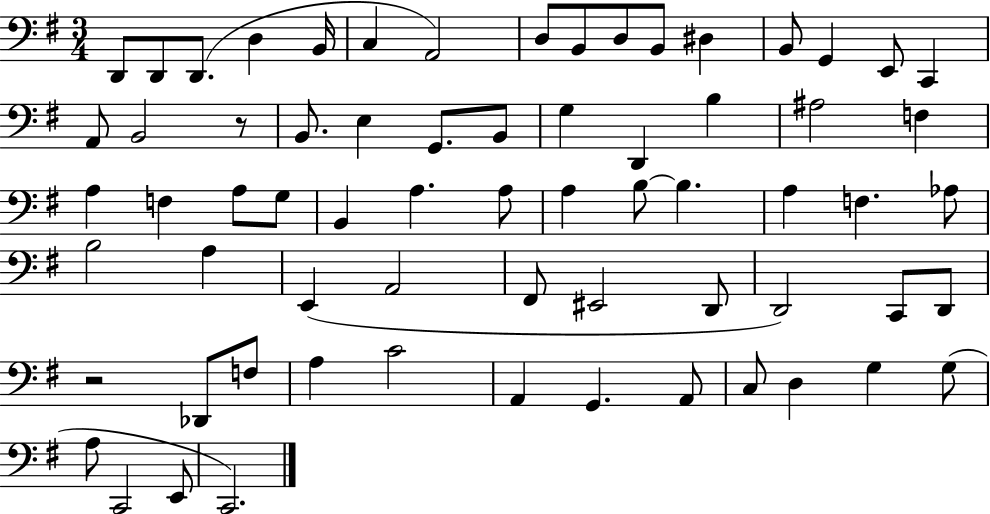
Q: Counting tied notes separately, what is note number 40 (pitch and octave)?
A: Ab3